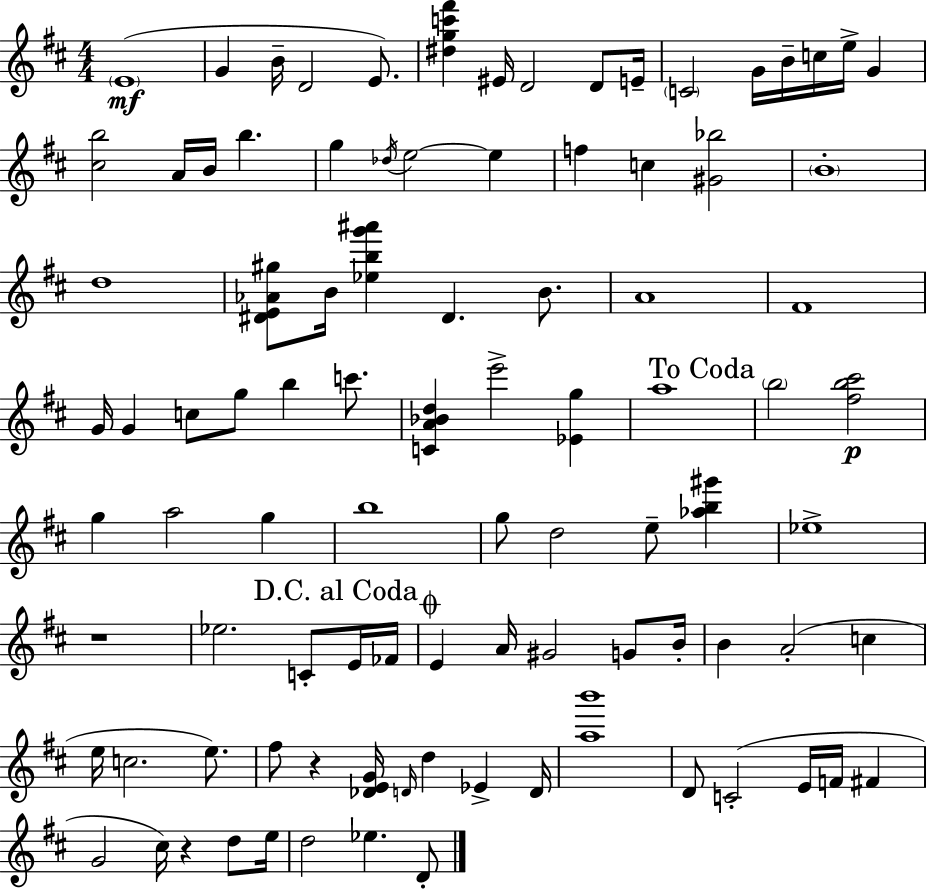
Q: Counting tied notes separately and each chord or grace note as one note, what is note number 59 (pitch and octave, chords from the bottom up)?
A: C4